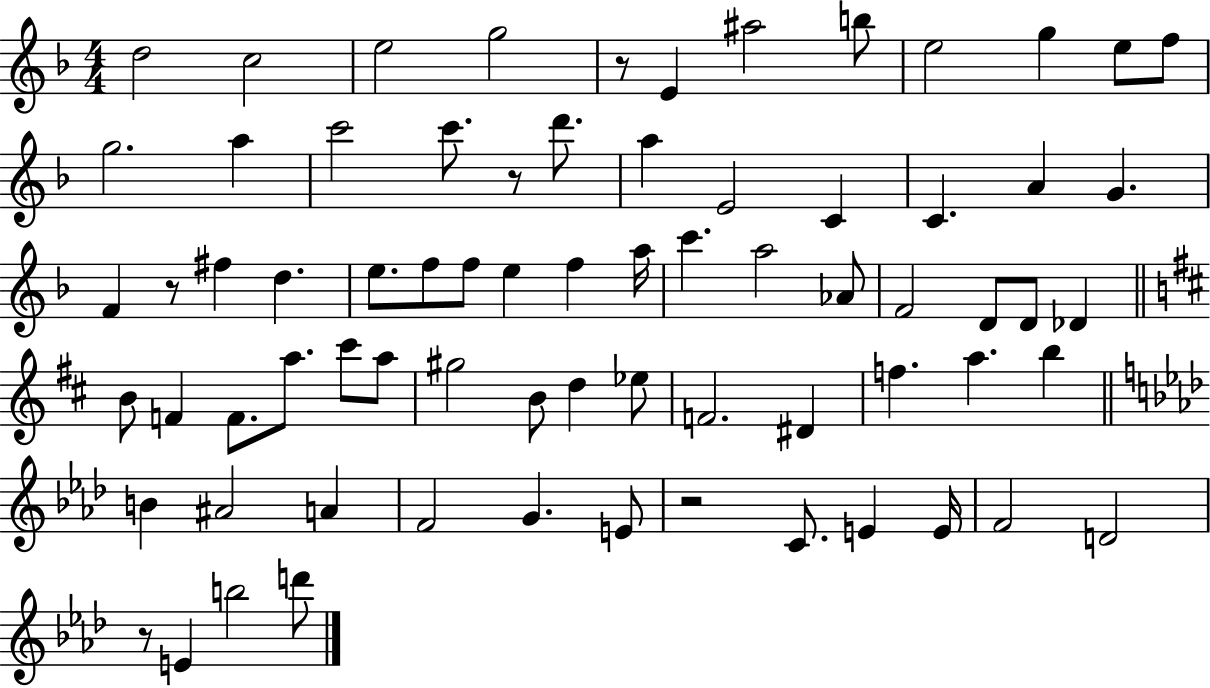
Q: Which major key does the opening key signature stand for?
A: F major